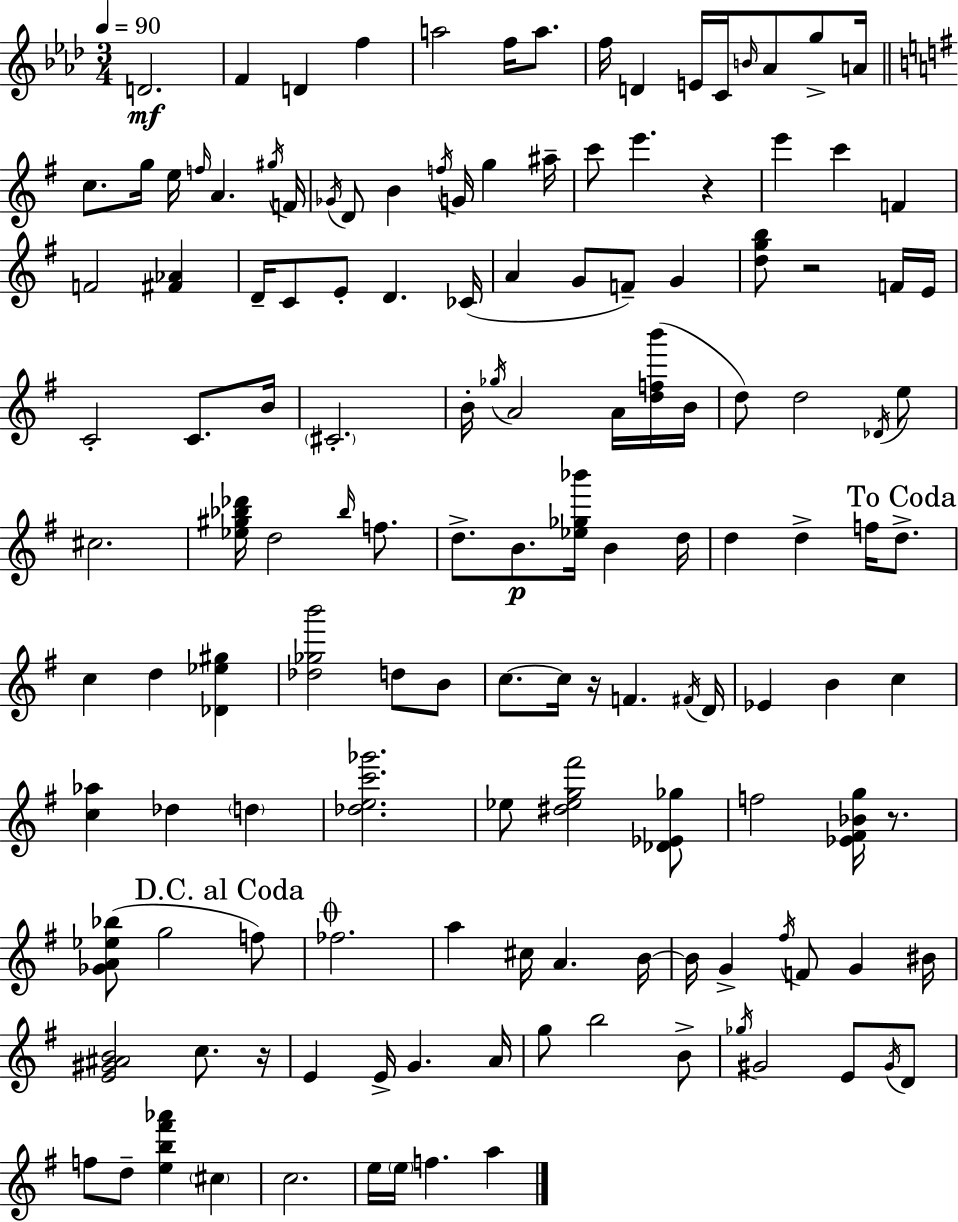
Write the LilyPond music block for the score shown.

{
  \clef treble
  \numericTimeSignature
  \time 3/4
  \key aes \major
  \tempo 4 = 90
  d'2.\mf | f'4 d'4 f''4 | a''2 f''16 a''8. | f''16 d'4 e'16 c'16 \grace { b'16 } aes'8 g''8-> a'16 | \break \bar "||" \break \key g \major c''8. g''16 e''16 \grace { f''16 } a'4. \acciaccatura { gis''16 } f'16 | \acciaccatura { ges'16 } d'8 b'4 \acciaccatura { f''16 } g'16 g''4 ais''16-- | c'''8 e'''4. r4 | e'''4 c'''4 f'4 | \break f'2 <fis' aes'>4 | d'16-- c'8 e'8-. d'4. ces'16( | a'4 g'8 f'8--) g'4 | <d'' g'' b''>8 r2 f'16 e'16 | \break c'2-. c'8. b'16 | \parenthesize cis'2.-. | b'16-. \acciaccatura { ges''16 } a'2 a'16 <d'' f'' b'''>16( b'16 | d''8) d''2 \acciaccatura { des'16 } e''8 | \break cis''2. | <ees'' gis'' bes'' des'''>16 d''2 \grace { bes''16 } f''8. | d''8.-> b'8.\p <ees'' ges'' bes'''>16 b'4 d''16 | d''4 d''4-> f''16 d''8.-> | \break \once \override Score.RehearsalMark.break-visibility = #begin-of-line-invisible \once \override Score.RehearsalMark.self-alignment-X = #RIGHT \mark "To Coda" c''4 d''4 <des' ees'' gis''>4 | <des'' ges'' b'''>2 d''8 b'8 | c''8.~ c''16 r16 f'4. \acciaccatura { fis'16 } d'16 | ees'4 b'4 c''4 | \break <c'' aes''>4 des''4 \parenthesize d''4 | <des'' e'' c''' ges'''>2. | ees''8 <dis'' ees'' g'' fis'''>2 <des' ees' ges''>8 | f''2 <ees' fis' bes' g''>16 r8. | \break <ges' a' ees'' bes''>8( g''2 f''8) | \once \override Score.RehearsalMark.break-visibility = #begin-of-line-invisible \once \override Score.RehearsalMark.self-alignment-X = #RIGHT \mark "D.C. al Coda" <>^\markup { \musicglyph "scripts.coda" } fes''2. | a''4 cis''16 a'4. b'16~ | b'16 g'4-> \acciaccatura { fis''16 } f'8 g'4 bis'16 | \break <e' gis' ais' b'>2 c''8. r16 | e'4 e'16-> g'4. a'16 | g''8 b''2 b'8-> | \acciaccatura { ges''16 } gis'2 e'8 \acciaccatura { gis'16 } d'8 | \break f''8 d''8-- <e'' b'' fis''' aes'''>4 \parenthesize cis''4 | c''2. | e''16 \parenthesize e''16 f''4. a''4 | \bar "|."
}